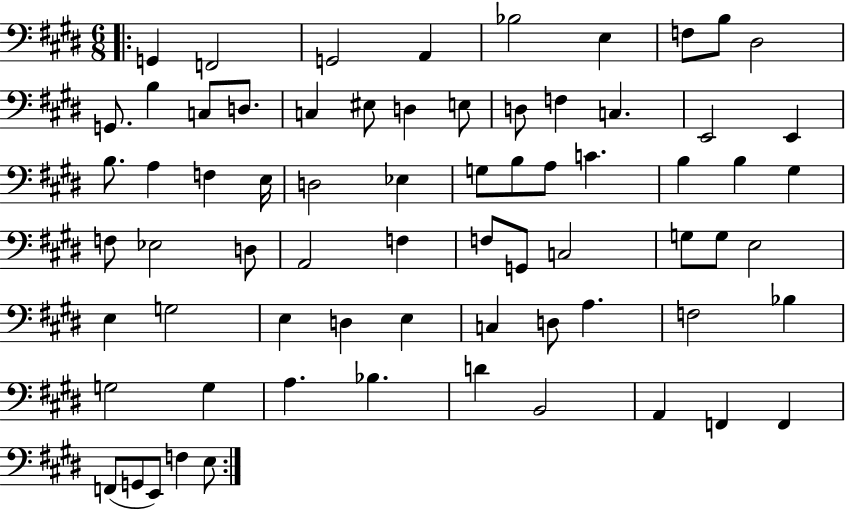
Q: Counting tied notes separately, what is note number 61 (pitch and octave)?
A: D4